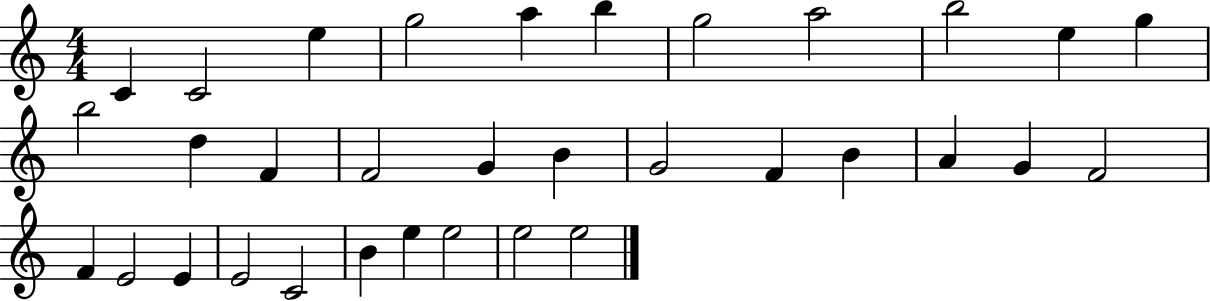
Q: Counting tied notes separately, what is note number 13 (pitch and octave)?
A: D5